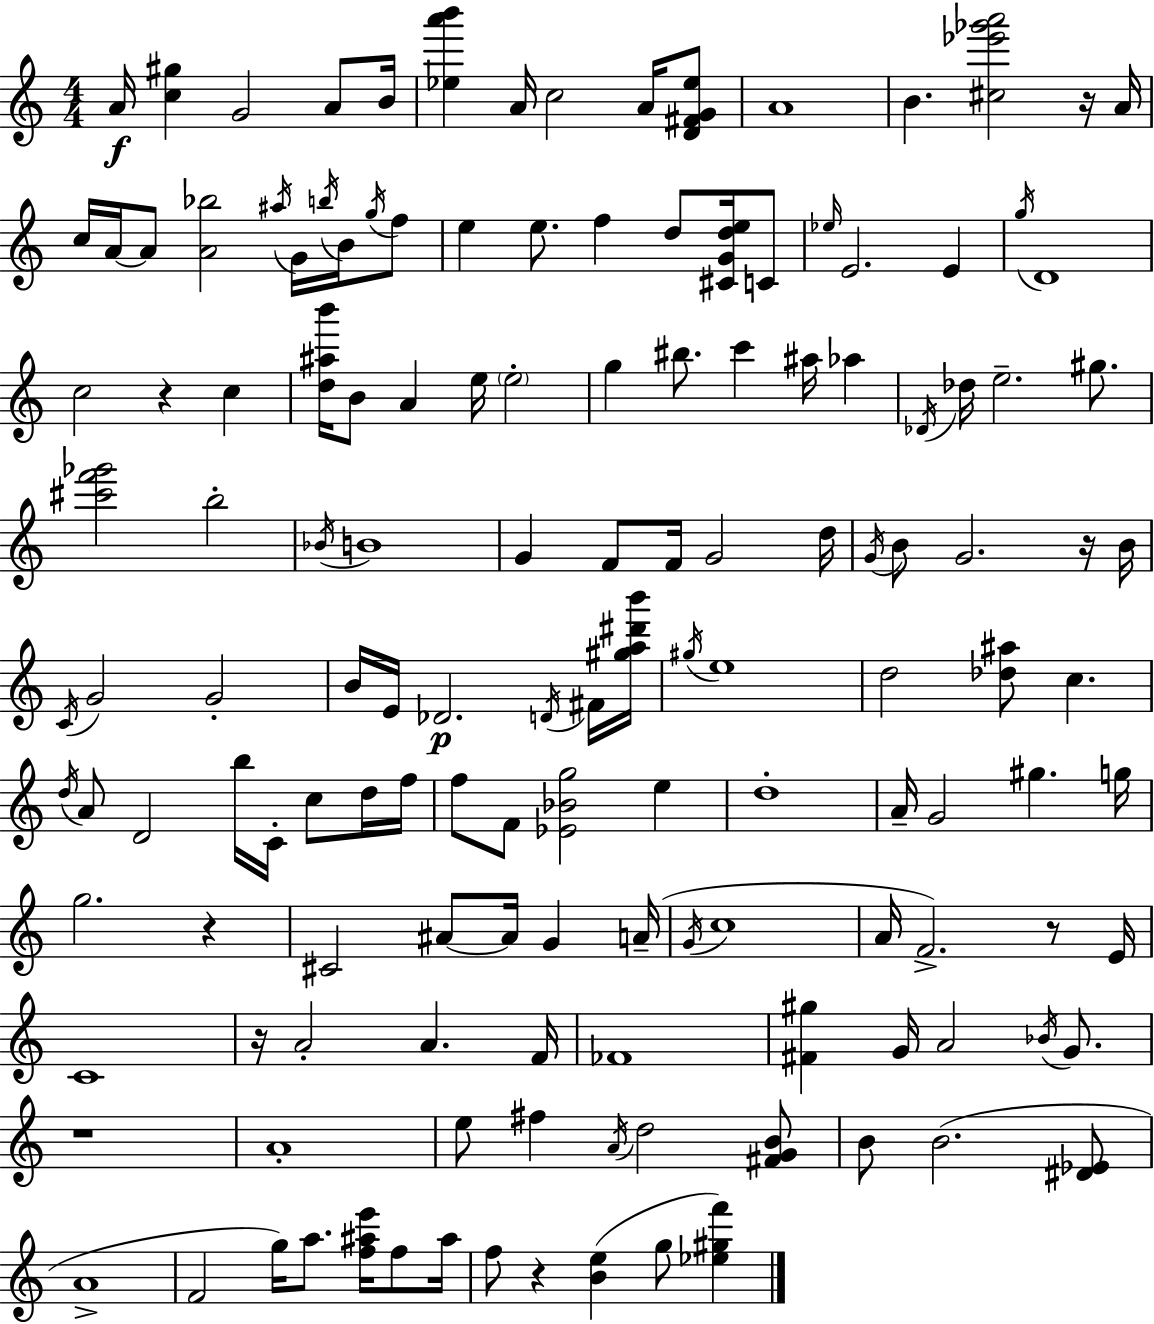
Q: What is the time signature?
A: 4/4